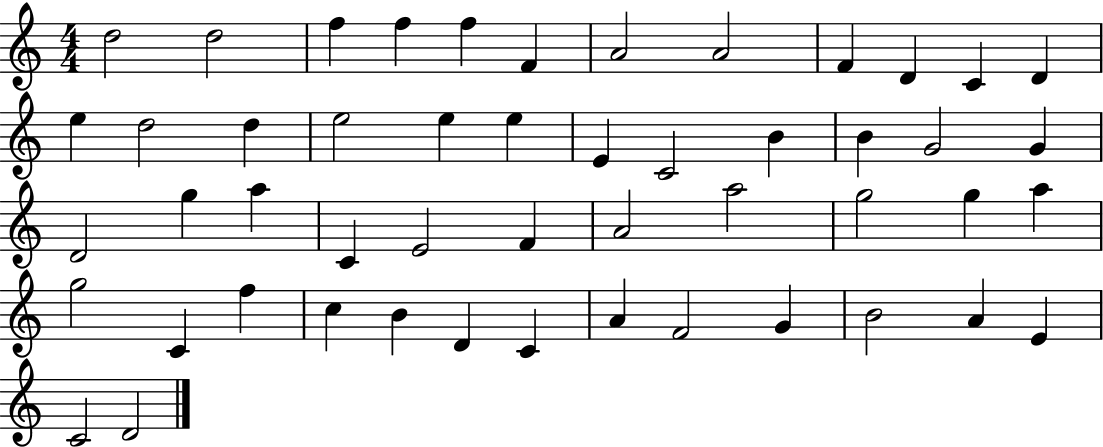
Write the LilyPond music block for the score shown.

{
  \clef treble
  \numericTimeSignature
  \time 4/4
  \key c \major
  d''2 d''2 | f''4 f''4 f''4 f'4 | a'2 a'2 | f'4 d'4 c'4 d'4 | \break e''4 d''2 d''4 | e''2 e''4 e''4 | e'4 c'2 b'4 | b'4 g'2 g'4 | \break d'2 g''4 a''4 | c'4 e'2 f'4 | a'2 a''2 | g''2 g''4 a''4 | \break g''2 c'4 f''4 | c''4 b'4 d'4 c'4 | a'4 f'2 g'4 | b'2 a'4 e'4 | \break c'2 d'2 | \bar "|."
}